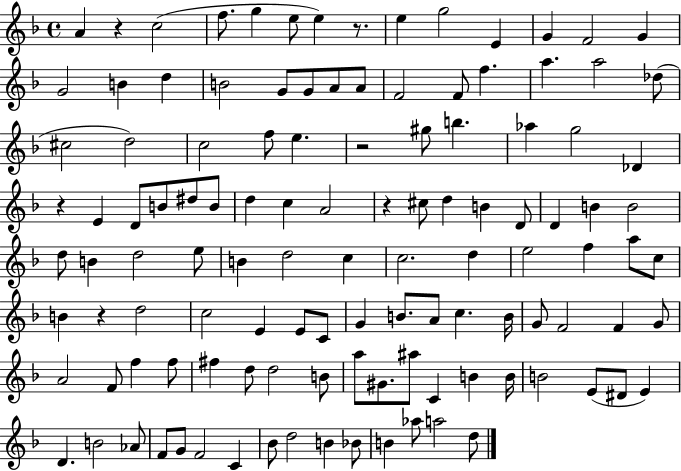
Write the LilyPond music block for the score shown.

{
  \clef treble
  \time 4/4
  \defaultTimeSignature
  \key f \major
  a'4 r4 c''2( | f''8. g''4 e''8 e''4) r8. | e''4 g''2 e'4 | g'4 f'2 g'4 | \break g'2 b'4 d''4 | b'2 g'8 g'8 a'8 a'8 | f'2 f'8 f''4. | a''4. a''2 des''8( | \break cis''2 d''2) | c''2 f''8 e''4. | r2 gis''8 b''4. | aes''4 g''2 des'4 | \break r4 e'4 d'8 b'8 dis''8 b'8 | d''4 c''4 a'2 | r4 cis''8 d''4 b'4 d'8 | d'4 b'4 b'2 | \break d''8 b'4 d''2 e''8 | b'4 d''2 c''4 | c''2. d''4 | e''2 f''4 a''8 c''8 | \break b'4 r4 d''2 | c''2 e'4 e'8 c'8 | g'4 b'8. a'8 c''4. b'16 | g'8 f'2 f'4 g'8 | \break a'2 f'8 f''4 f''8 | fis''4 d''8 d''2 b'8 | a''8 gis'8. ais''8 c'4 b'4 b'16 | b'2 e'8( dis'8 e'4) | \break d'4. b'2 aes'8 | f'8 g'8 f'2 c'4 | bes'8 d''2 b'4 bes'8 | b'4 aes''8 a''2 d''8 | \break \bar "|."
}